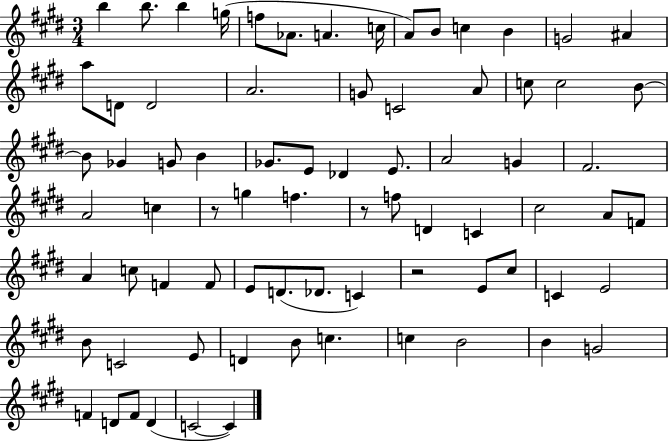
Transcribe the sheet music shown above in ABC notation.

X:1
T:
M:3/4
L:1/8
K:E
b2 b3/2 b2 (=g/2 | =f _A3/2 =A3 =c/2 | A) B =c2 B2 | =G4 ^A2 |
a =D =D4 | A6 | =G =C4 A | =c =c4 B- |
B _G2 =G B2 | _G3/2 E _D2 E3/2 | A4 =G2 | F6 |
A4 =c2 | z =g2 =f3 | z =f =D2 =C2 | c4 A =F |
A2 =c =F2 =F | E (=D3/2 _D3/2 =C2) | z4 E c | =C2 E4 |
B =C4 E | =D2 B =c3 | =c2 B4 | B2 =G4 |
=F2 =D =F (=D2 | =C4- =C2) |]